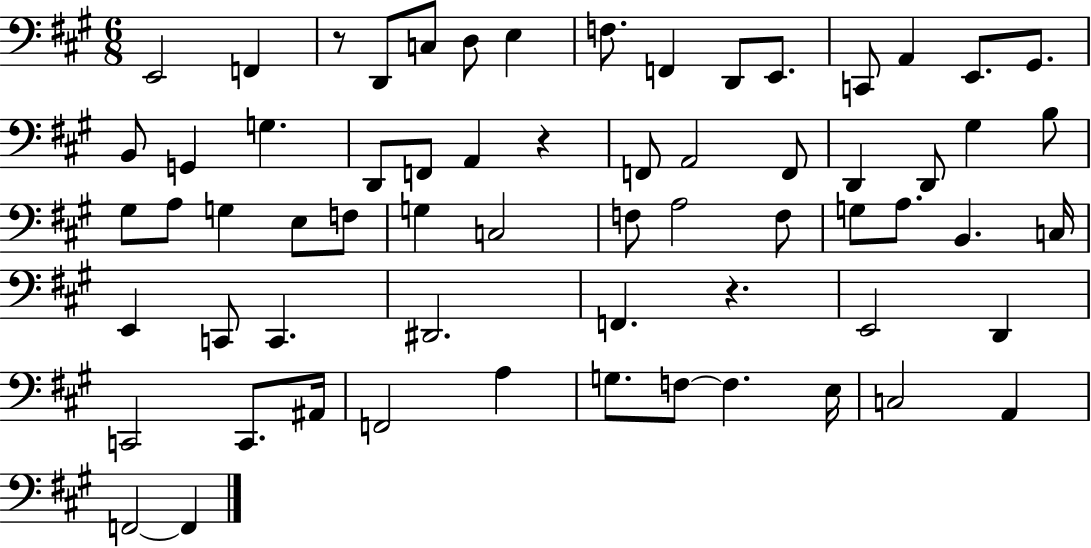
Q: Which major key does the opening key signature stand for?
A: A major